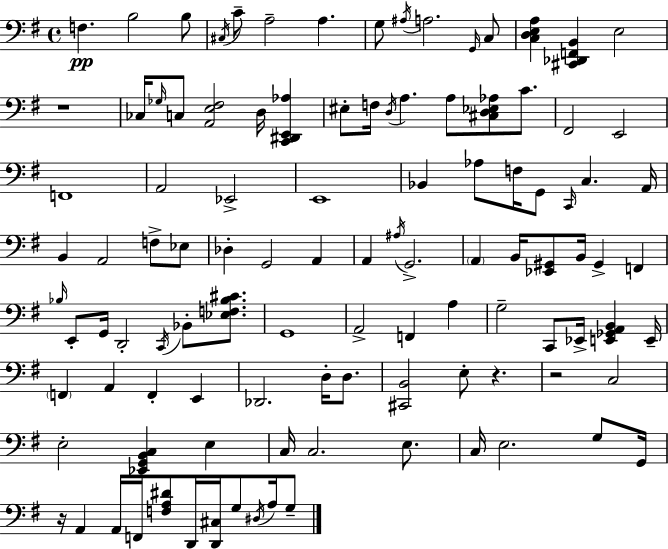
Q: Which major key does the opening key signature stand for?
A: G major